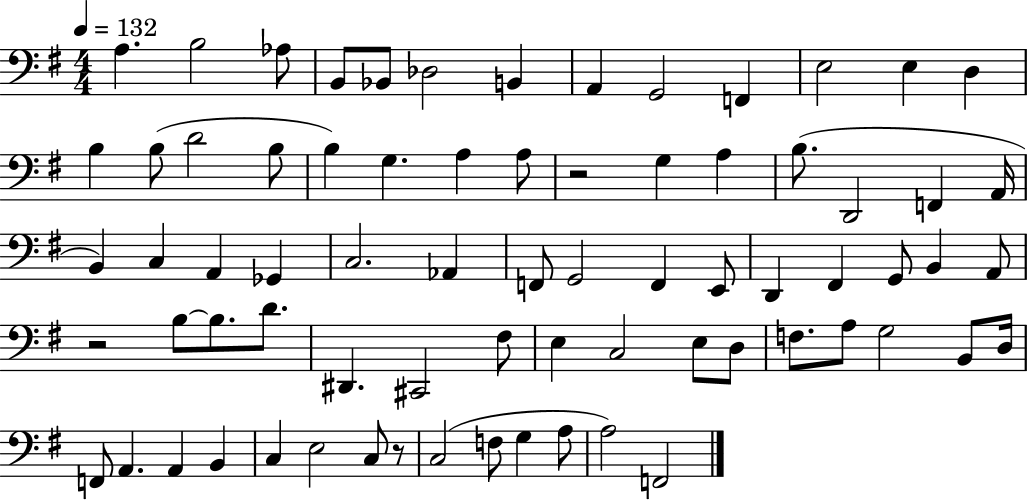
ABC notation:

X:1
T:
M:4/4
L:1/8
Q:1/4=132
K:G clef=bass
A,3 B,4 _A, | B,, _B,, _D,4 =B,,2 | A,,2 G,,4 =F,,2 | E,4 E,2 D,2 |
B,2 (B, D4 B, | B,2) G,3 A,2 A, | z4 G,2 A,2 | (B,3/2 D,,4 =F,,2 A,,/2 |
B,,2) C,2 A,,2 _G,,2 | C,6 _A,,2 | =F,, G,,4 =F,,2 E,, | D,,2 F,,2 G,, B,,2 A,, |
z4 B,- B,3/2 D3/2 | ^D,,3 ^C,,4 F, | E,2 C,4 E, D, | =F,3/2 A, G,4 B,, D,/2 |
=F,, A,,3 A,,2 B,,2 | C,2 E,4 C, z | (C,4 =F, G,2 A, | A,4) =F,,4 |]